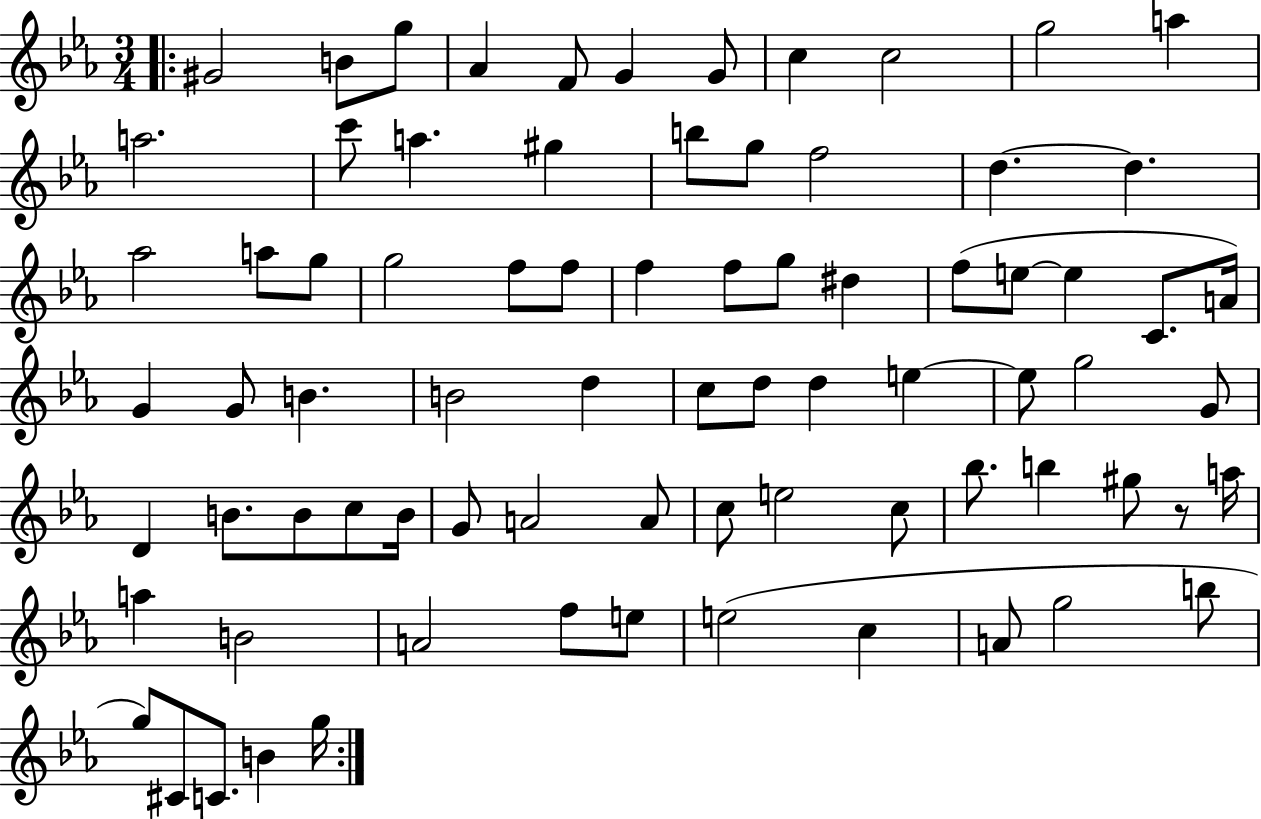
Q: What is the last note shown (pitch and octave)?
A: G5